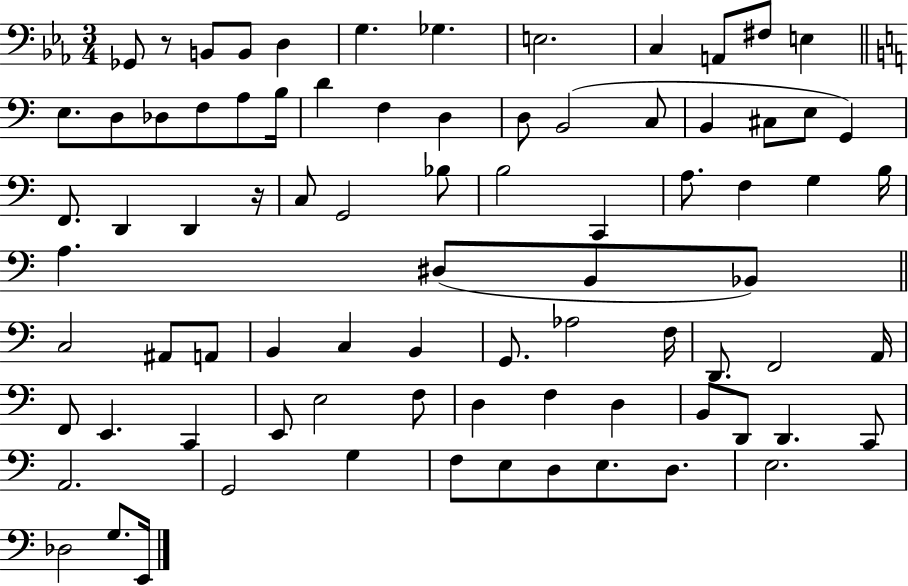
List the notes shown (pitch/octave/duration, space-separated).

Gb2/e R/e B2/e B2/e D3/q G3/q. Gb3/q. E3/h. C3/q A2/e F#3/e E3/q E3/e. D3/e Db3/e F3/e A3/e B3/s D4/q F3/q D3/q D3/e B2/h C3/e B2/q C#3/e E3/e G2/q F2/e. D2/q D2/q R/s C3/e G2/h Bb3/e B3/h C2/q A3/e. F3/q G3/q B3/s A3/q. D#3/e B2/e Bb2/e C3/h A#2/e A2/e B2/q C3/q B2/q G2/e. Ab3/h F3/s D2/e. F2/h A2/s F2/e E2/q. C2/q E2/e E3/h F3/e D3/q F3/q D3/q B2/e D2/e D2/q. C2/e A2/h. G2/h G3/q F3/e E3/e D3/e E3/e. D3/e. E3/h. Db3/h G3/e. E2/s